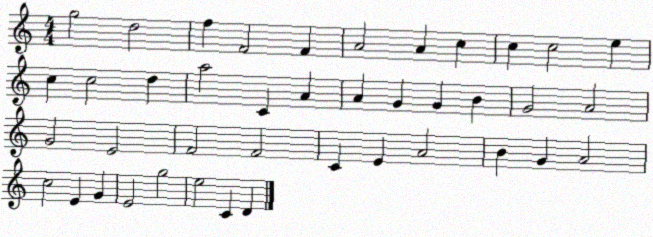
X:1
T:
M:4/4
L:1/8
K:C
g4 d4 | f2 F4 F2 | A4 A2 c2 | c2 c4 e2 |
c2 c4 d2 | a4 C2 A2 | A2 G2 G2 B2 | G4 A4 |
G4 E4 | F4 F4 | C2 E2 A4 | B2 G2 A4 |
c4 E2 G2 | E4 g4 | e4 C2 D2 |]